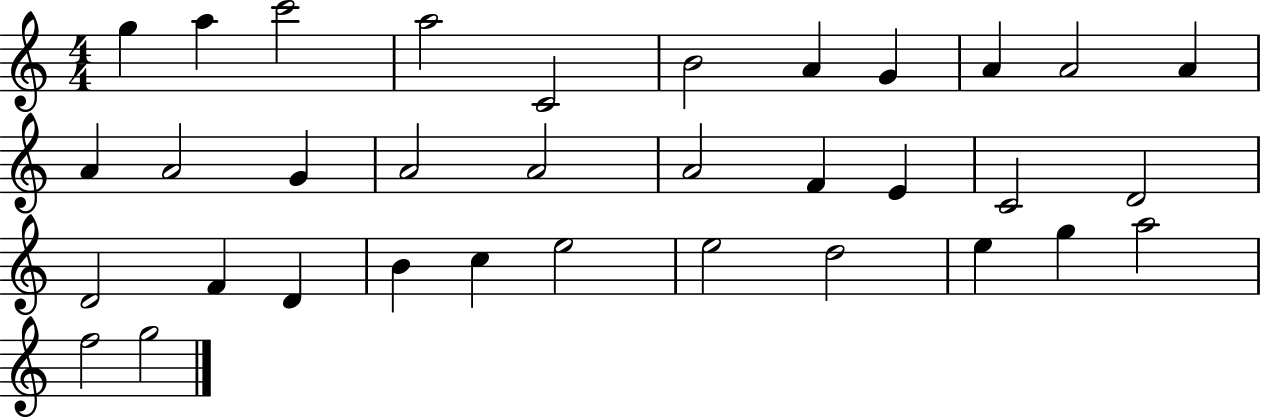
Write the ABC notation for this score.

X:1
T:
M:4/4
L:1/8
K:C
g2 a2 c'4 | a4 C4 | B4 A2 G2 | A2 A4 A2 |
A2 A4 G2 | A4 A4 | A4 F2 E2 | C4 D4 |
D4 F2 D2 | B2 c2 e4 | e4 d4 | e2 g2 a4 |
f4 g4 |]